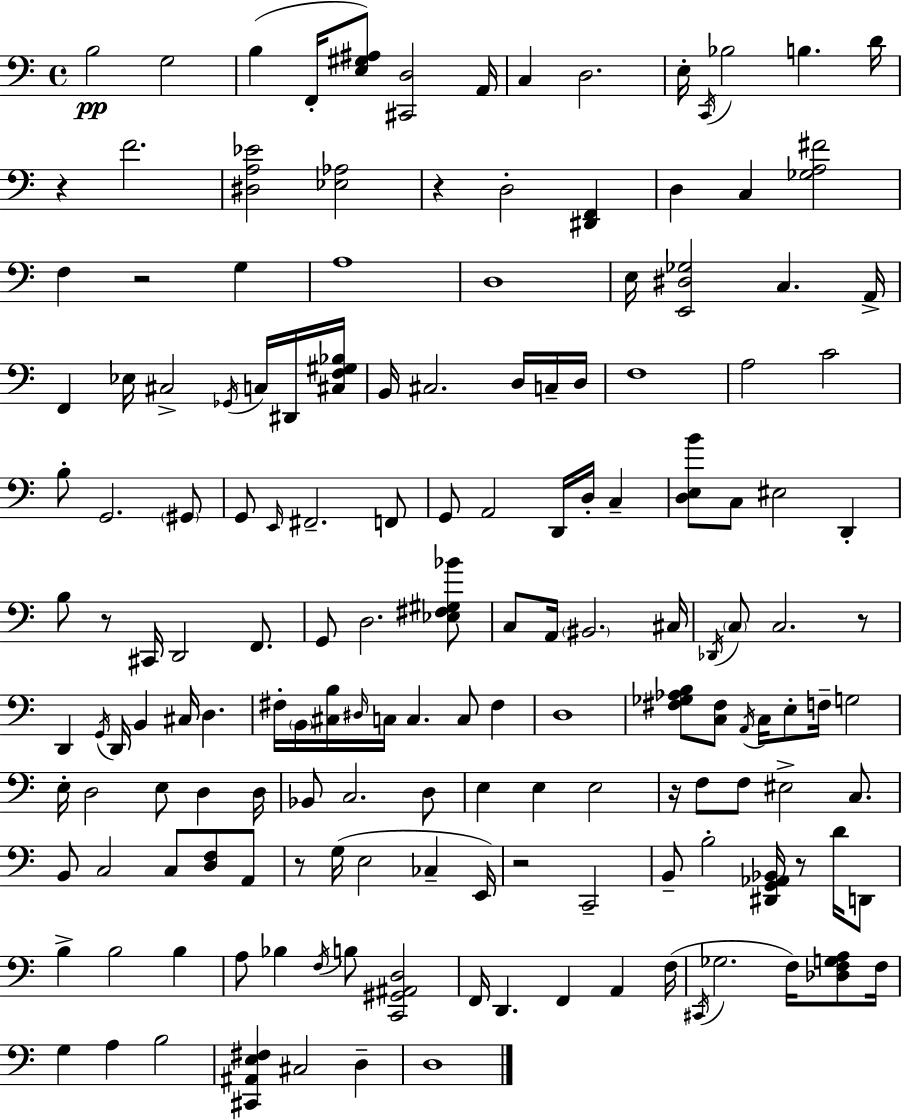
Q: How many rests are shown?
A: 9